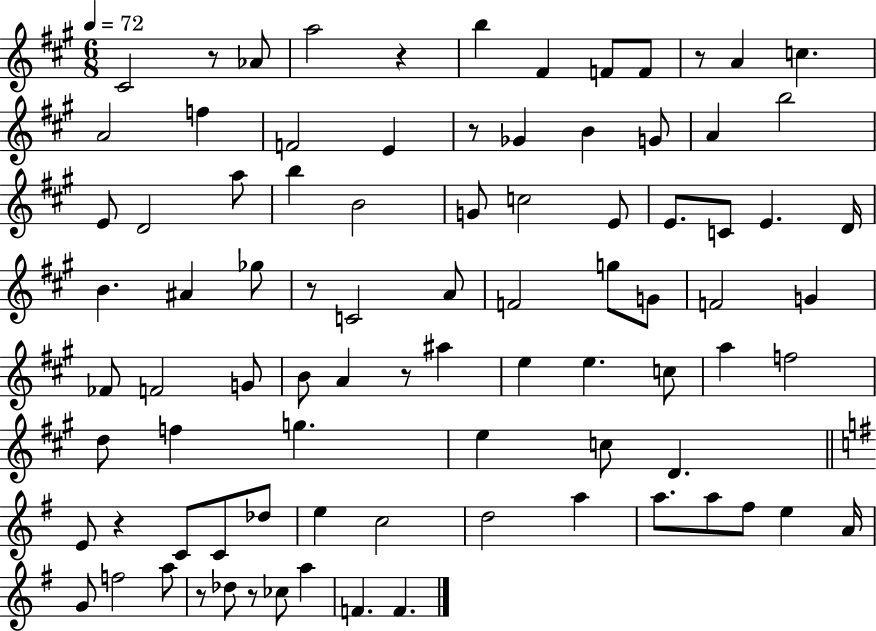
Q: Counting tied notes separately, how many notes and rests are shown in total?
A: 87